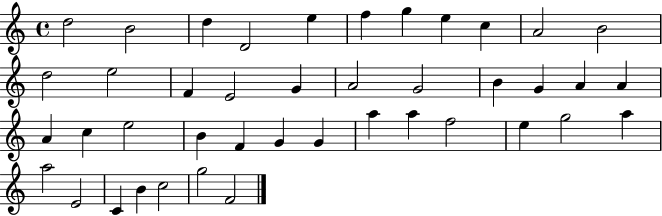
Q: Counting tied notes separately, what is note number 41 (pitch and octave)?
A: G5